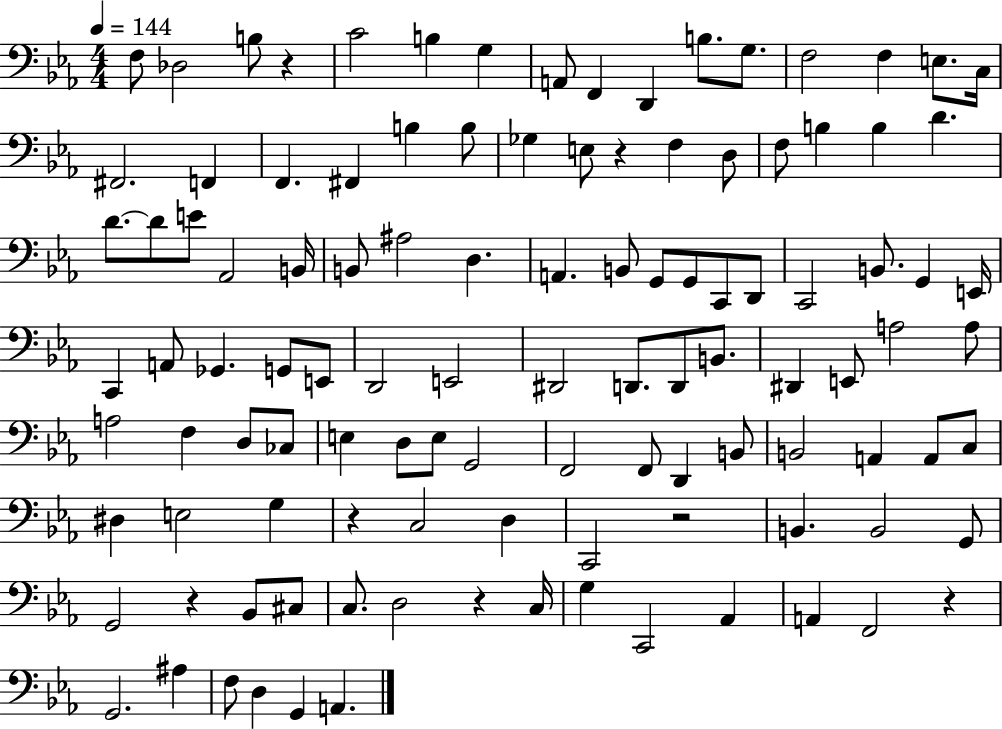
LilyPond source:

{
  \clef bass
  \numericTimeSignature
  \time 4/4
  \key ees \major
  \tempo 4 = 144
  f8 des2 b8 r4 | c'2 b4 g4 | a,8 f,4 d,4 b8. g8. | f2 f4 e8. c16 | \break fis,2. f,4 | f,4. fis,4 b4 b8 | ges4 e8 r4 f4 d8 | f8 b4 b4 d'4. | \break d'8.~ d'8 e'8 aes,2 b,16 | b,8 ais2 d4. | a,4. b,8 g,8 g,8 c,8 d,8 | c,2 b,8. g,4 e,16 | \break c,4 a,8 ges,4. g,8 e,8 | d,2 e,2 | dis,2 d,8. d,8 b,8. | dis,4 e,8 a2 a8 | \break a2 f4 d8 ces8 | e4 d8 e8 g,2 | f,2 f,8 d,4 b,8 | b,2 a,4 a,8 c8 | \break dis4 e2 g4 | r4 c2 d4 | c,2 r2 | b,4. b,2 g,8 | \break g,2 r4 bes,8 cis8 | c8. d2 r4 c16 | g4 c,2 aes,4 | a,4 f,2 r4 | \break g,2. ais4 | f8 d4 g,4 a,4. | \bar "|."
}